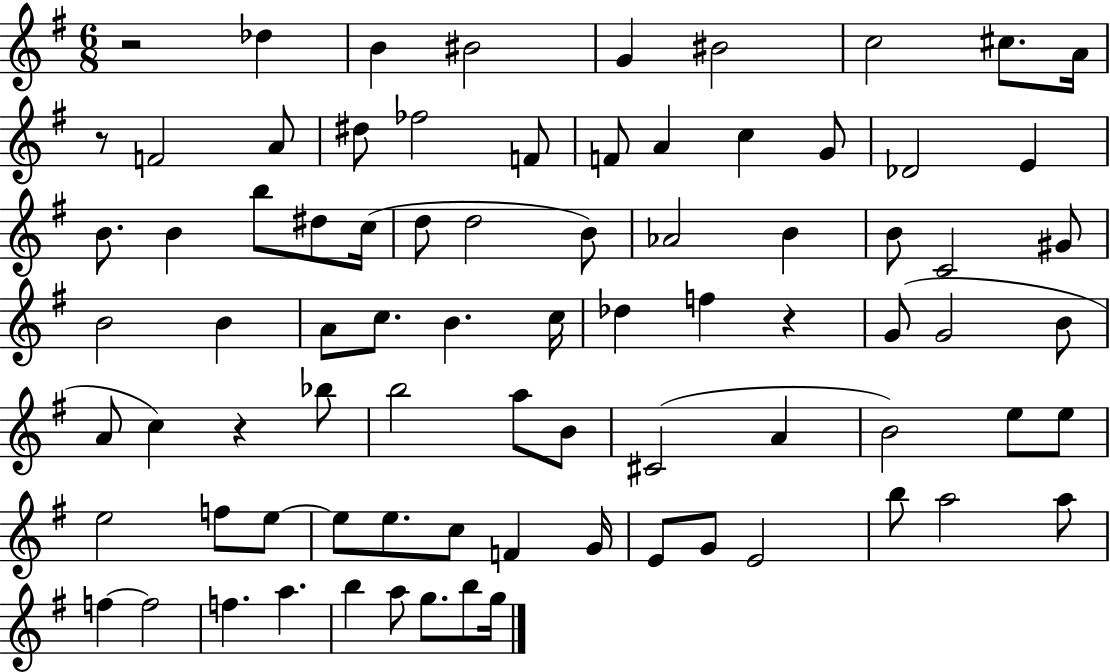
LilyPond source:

{
  \clef treble
  \numericTimeSignature
  \time 6/8
  \key g \major
  r2 des''4 | b'4 bis'2 | g'4 bis'2 | c''2 cis''8. a'16 | \break r8 f'2 a'8 | dis''8 fes''2 f'8 | f'8 a'4 c''4 g'8 | des'2 e'4 | \break b'8. b'4 b''8 dis''8 c''16( | d''8 d''2 b'8) | aes'2 b'4 | b'8 c'2 gis'8 | \break b'2 b'4 | a'8 c''8. b'4. c''16 | des''4 f''4 r4 | g'8( g'2 b'8 | \break a'8 c''4) r4 bes''8 | b''2 a''8 b'8 | cis'2( a'4 | b'2) e''8 e''8 | \break e''2 f''8 e''8~ | e''8 e''8. c''8 f'4 g'16 | e'8 g'8 e'2 | b''8 a''2 a''8 | \break f''4~ f''2 | f''4. a''4. | b''4 a''8 g''8. b''8 g''16 | \bar "|."
}